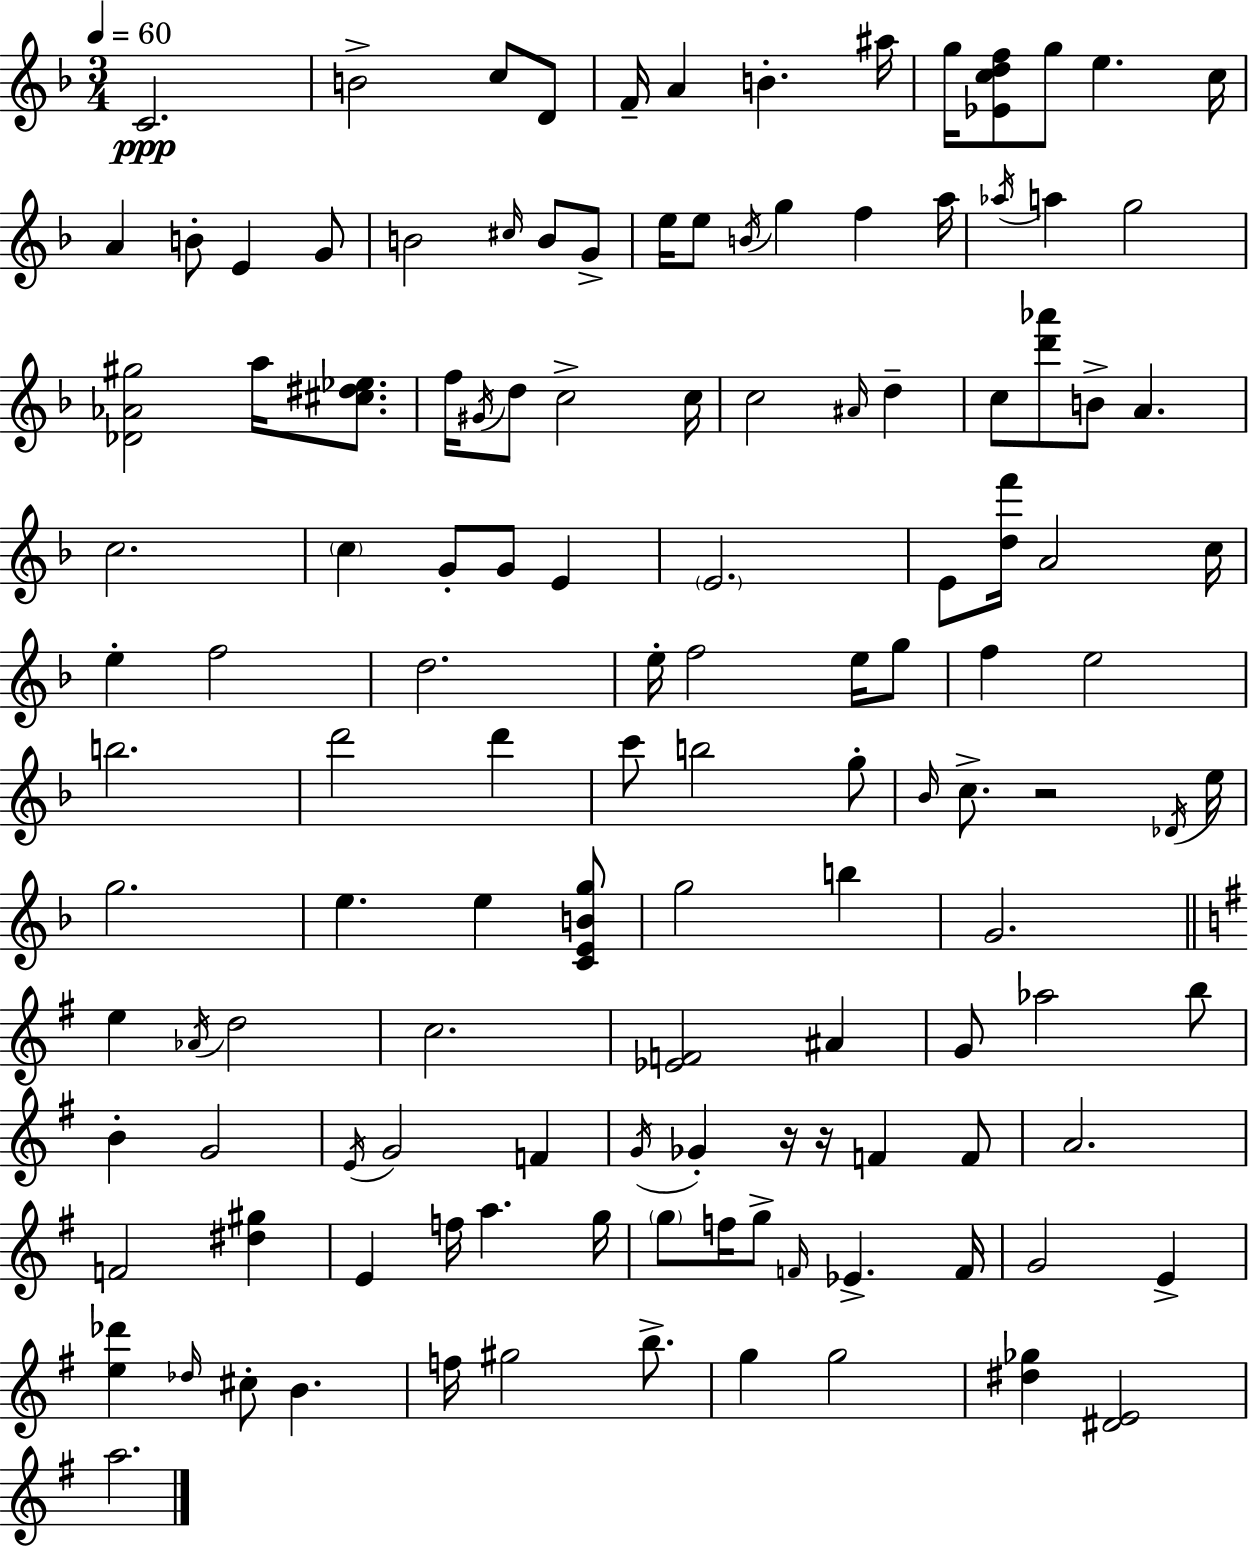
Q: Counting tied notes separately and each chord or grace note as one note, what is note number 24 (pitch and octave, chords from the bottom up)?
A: B4